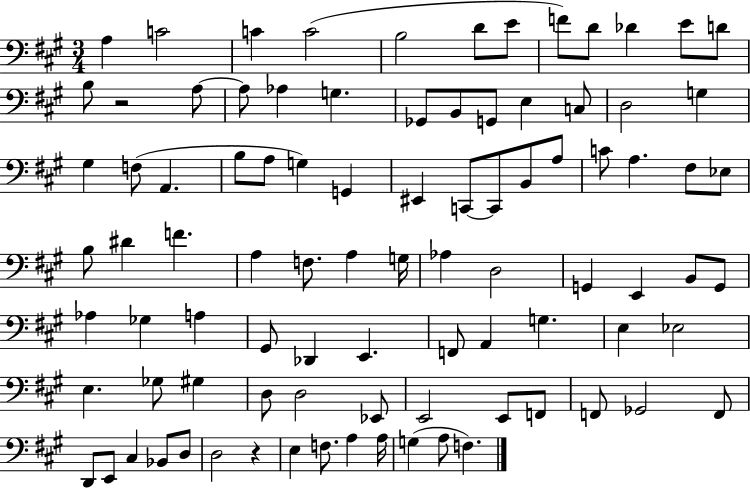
A3/q C4/h C4/q C4/h B3/h D4/e E4/e F4/e D4/e Db4/q E4/e D4/e B3/e R/h A3/e A3/e Ab3/q G3/q. Gb2/e B2/e G2/e E3/q C3/e D3/h G3/q G#3/q F3/e A2/q. B3/e A3/e G3/q G2/q E#2/q C2/e C2/e B2/e A3/e C4/e A3/q. F#3/e Eb3/e B3/e D#4/q F4/q. A3/q F3/e. A3/q G3/s Ab3/q D3/h G2/q E2/q B2/e G2/e Ab3/q Gb3/q A3/q G#2/e Db2/q E2/q. F2/e A2/q G3/q. E3/q Eb3/h E3/q. Gb3/e G#3/q D3/e D3/h Eb2/e E2/h E2/e F2/e F2/e Gb2/h F2/e D2/e E2/e C#3/q Bb2/e D3/e D3/h R/q E3/q F3/e. A3/q A3/s G3/q A3/e F3/q.